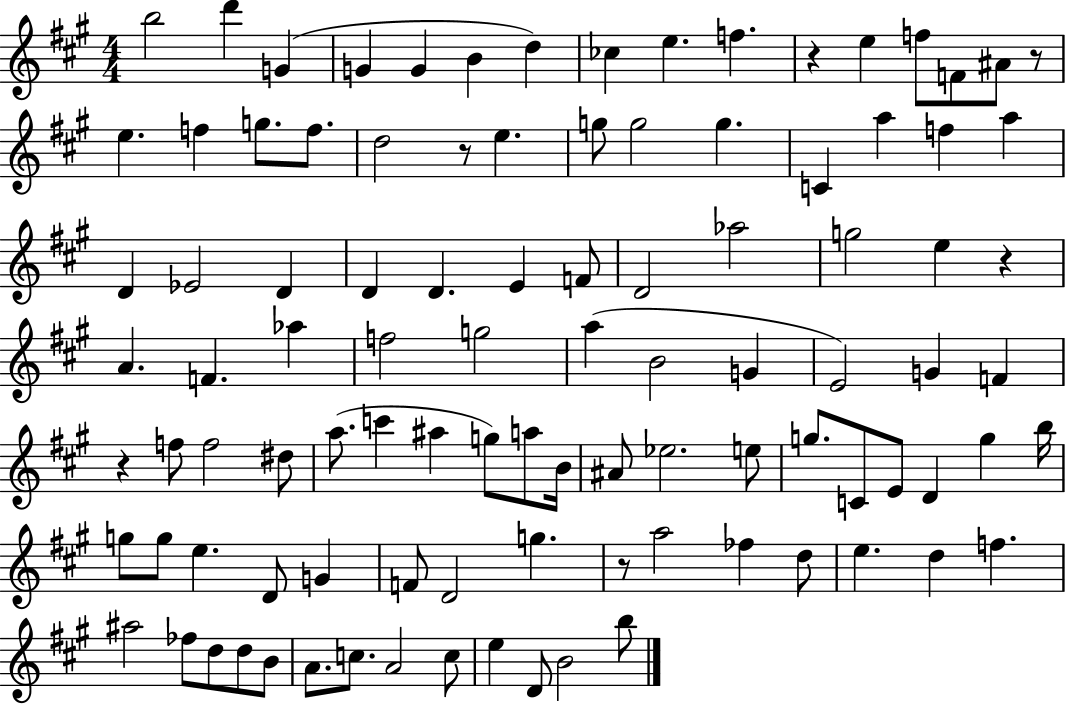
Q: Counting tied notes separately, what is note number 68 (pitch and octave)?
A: G5